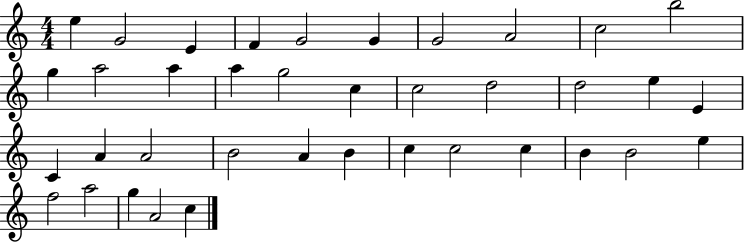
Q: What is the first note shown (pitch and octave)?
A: E5